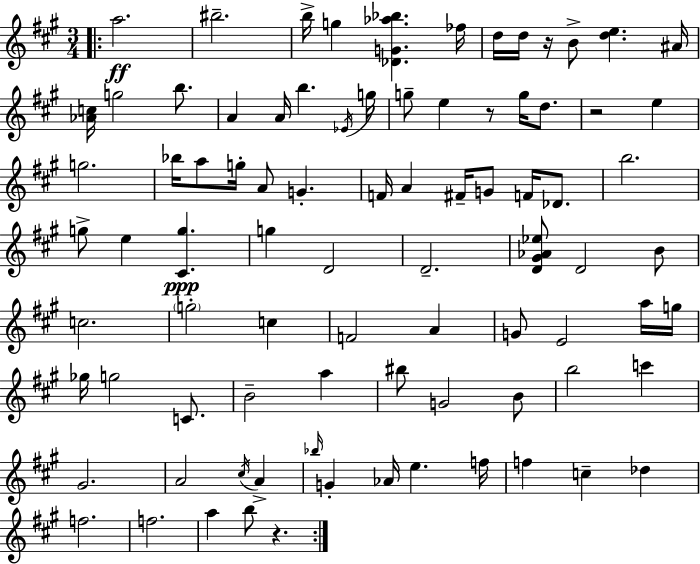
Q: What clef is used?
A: treble